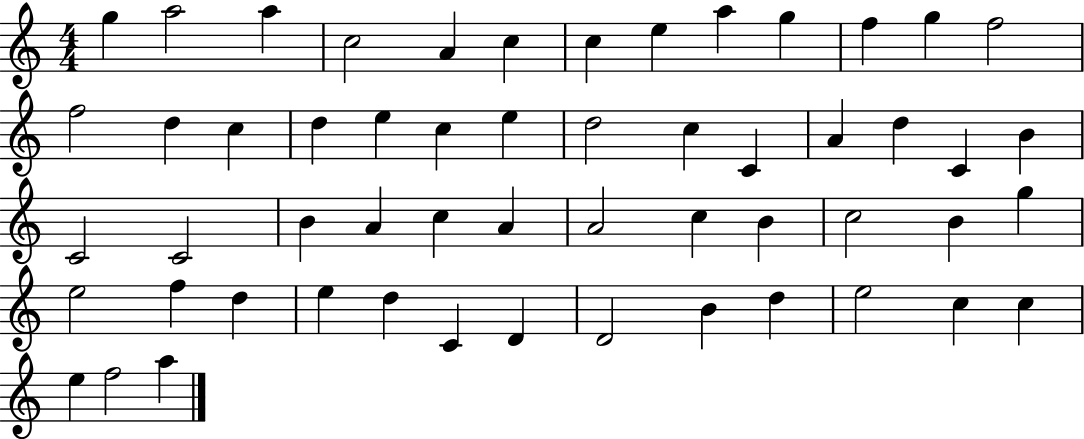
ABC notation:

X:1
T:
M:4/4
L:1/8
K:C
g2 a4 a2 | c4 A2 c2 | c2 e2 a2 g2 | f2 g2 f4 |
f4 d2 c2 | d2 e2 c2 e2 | d4 c2 C2 | A2 d2 C2 B2 |
C4 C4 | B2 A2 c2 A2 | A4 c2 B2 | c4 B2 g2 |
e4 f2 d2 | e2 d2 C2 D2 | D4 B2 d2 | e4 c2 c2 |
e2 f4 a2 |]